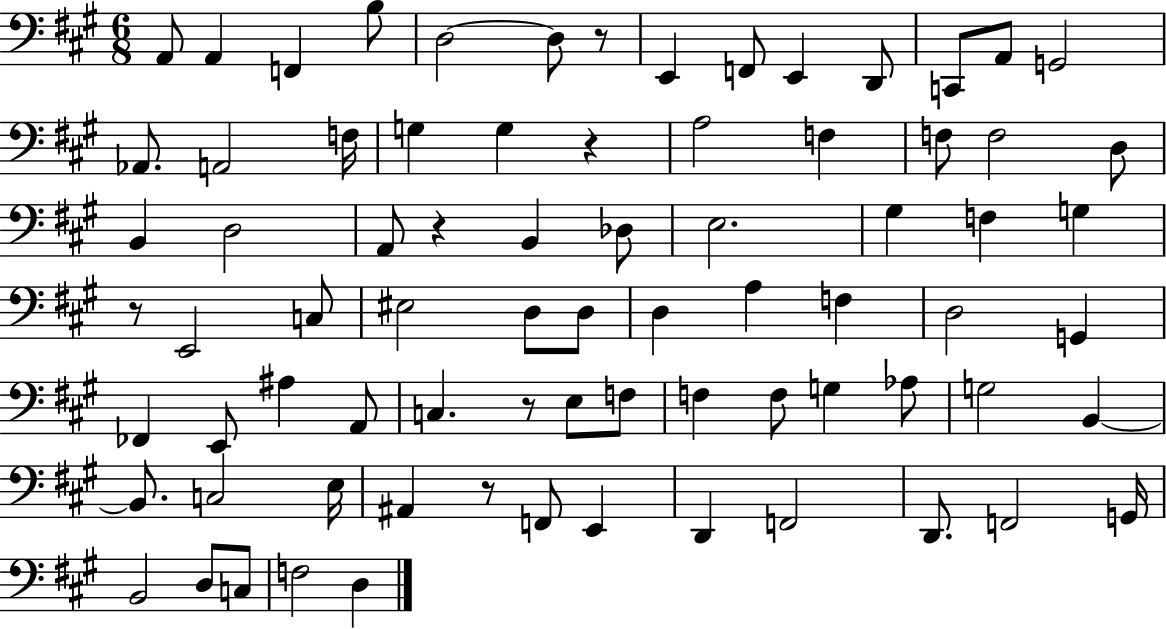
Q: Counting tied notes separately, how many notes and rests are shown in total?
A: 77